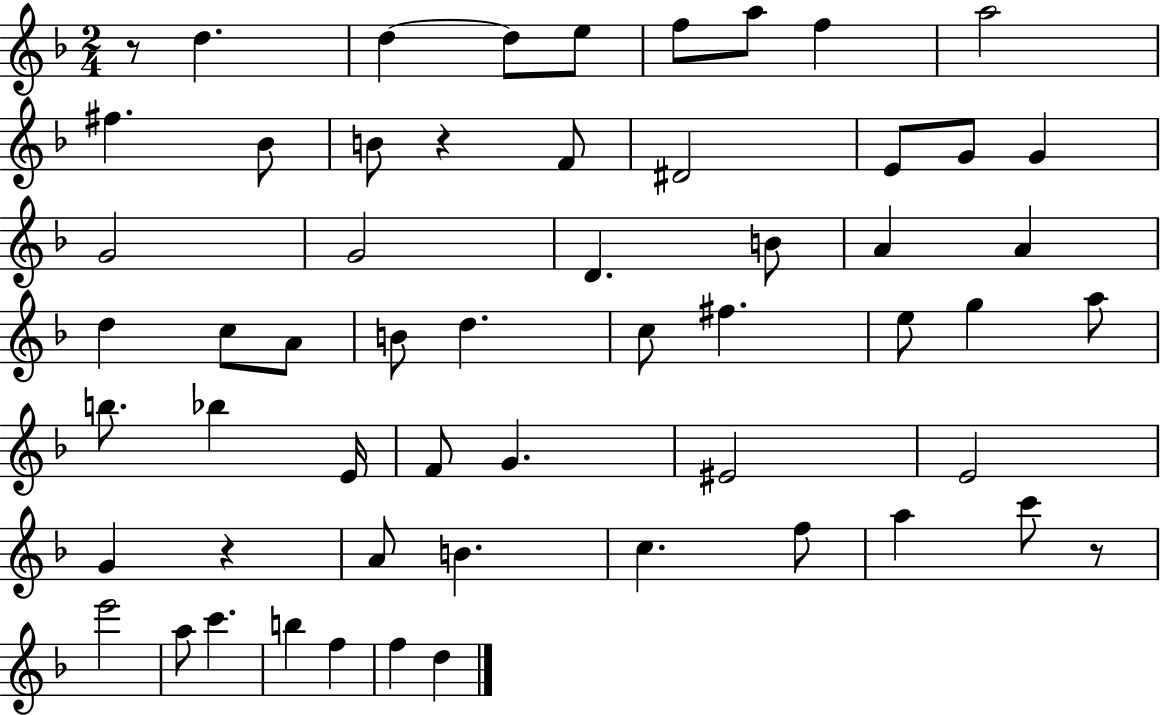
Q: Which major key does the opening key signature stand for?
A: F major